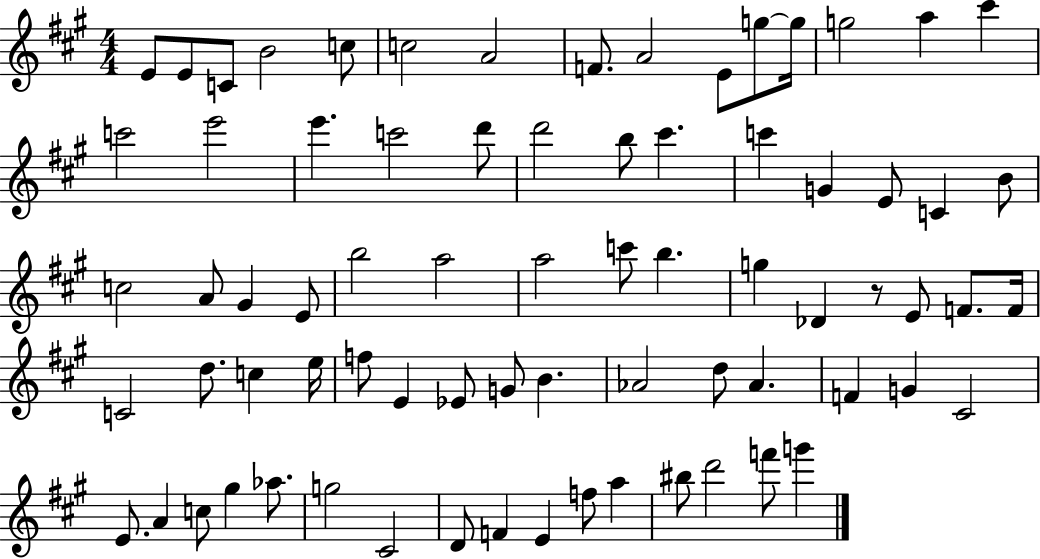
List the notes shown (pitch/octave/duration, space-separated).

E4/e E4/e C4/e B4/h C5/e C5/h A4/h F4/e. A4/h E4/e G5/e G5/s G5/h A5/q C#6/q C6/h E6/h E6/q. C6/h D6/e D6/h B5/e C#6/q. C6/q G4/q E4/e C4/q B4/e C5/h A4/e G#4/q E4/e B5/h A5/h A5/h C6/e B5/q. G5/q Db4/q R/e E4/e F4/e. F4/s C4/h D5/e. C5/q E5/s F5/e E4/q Eb4/e G4/e B4/q. Ab4/h D5/e Ab4/q. F4/q G4/q C#4/h E4/e. A4/q C5/e G#5/q Ab5/e. G5/h C#4/h D4/e F4/q E4/q F5/e A5/q B#5/e D6/h F6/e G6/q